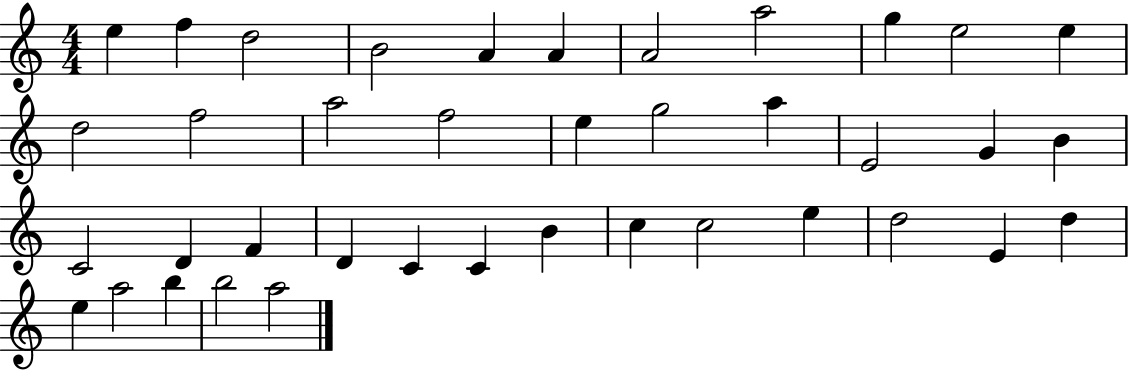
E5/q F5/q D5/h B4/h A4/q A4/q A4/h A5/h G5/q E5/h E5/q D5/h F5/h A5/h F5/h E5/q G5/h A5/q E4/h G4/q B4/q C4/h D4/q F4/q D4/q C4/q C4/q B4/q C5/q C5/h E5/q D5/h E4/q D5/q E5/q A5/h B5/q B5/h A5/h